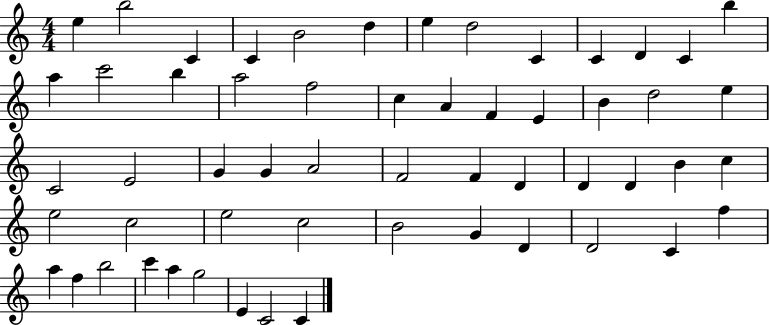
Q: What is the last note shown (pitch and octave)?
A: C4